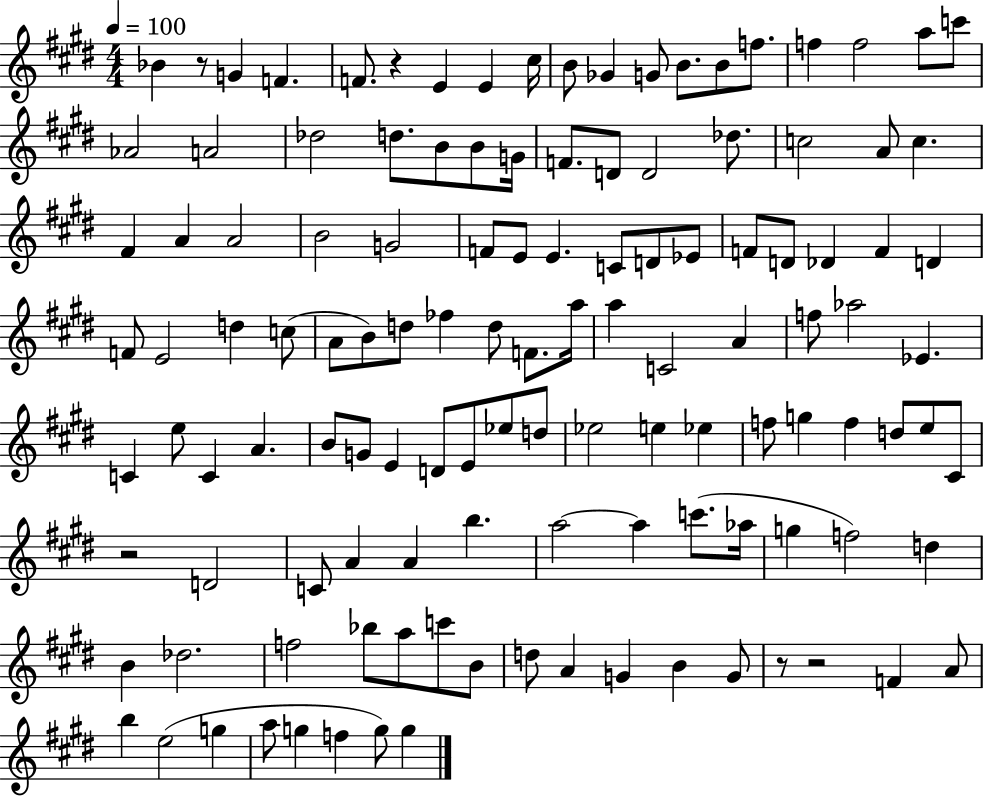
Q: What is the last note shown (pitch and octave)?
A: G5